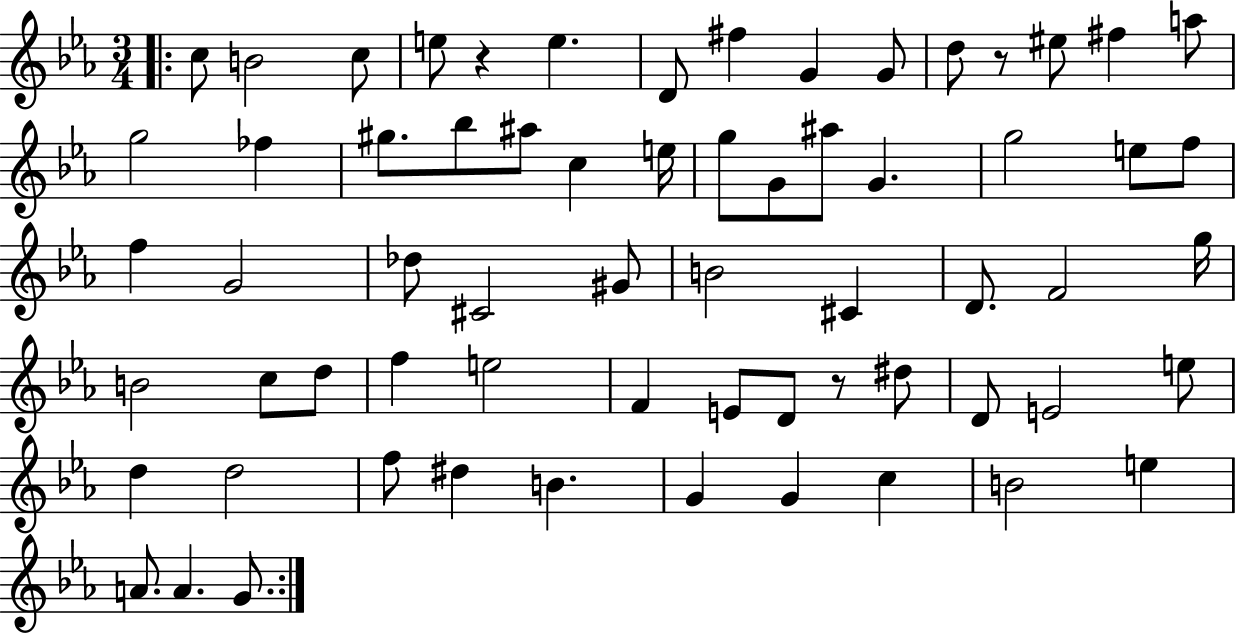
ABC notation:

X:1
T:
M:3/4
L:1/8
K:Eb
|: c =B4 c | =e z2 =e3 | D ^f2 G2 G | d z ^e ^f2 =a |
g4 _f2 | ^g3/2 b ^a c2 =e/2 | g G ^a G3 | g4 =e f |
f2 G4 | _d ^C4 ^G | =B4 ^C2 | D3/2 F4 g/2 |
=B4 c d | f2 =e4 | F2 =E D z ^d | D =E4 =e |
d2 d4 | f ^d2 =B3 | G2 G2 c2 | =B4 =e2 |
=A3/2 =A3 G3/2 :|